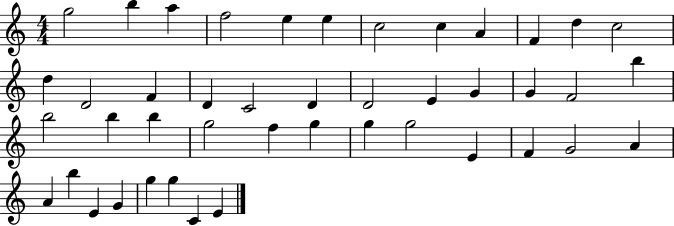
G5/h B5/q A5/q F5/h E5/q E5/q C5/h C5/q A4/q F4/q D5/q C5/h D5/q D4/h F4/q D4/q C4/h D4/q D4/h E4/q G4/q G4/q F4/h B5/q B5/h B5/q B5/q G5/h F5/q G5/q G5/q G5/h E4/q F4/q G4/h A4/q A4/q B5/q E4/q G4/q G5/q G5/q C4/q E4/q